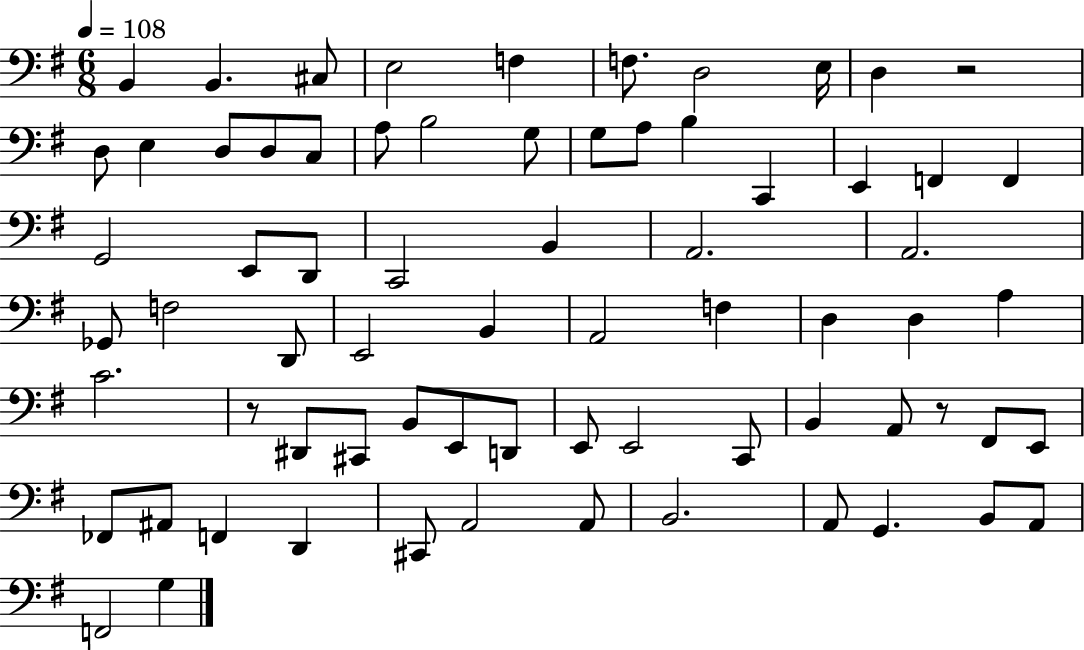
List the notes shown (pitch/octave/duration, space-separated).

B2/q B2/q. C#3/e E3/h F3/q F3/e. D3/h E3/s D3/q R/h D3/e E3/q D3/e D3/e C3/e A3/e B3/h G3/e G3/e A3/e B3/q C2/q E2/q F2/q F2/q G2/h E2/e D2/e C2/h B2/q A2/h. A2/h. Gb2/e F3/h D2/e E2/h B2/q A2/h F3/q D3/q D3/q A3/q C4/h. R/e D#2/e C#2/e B2/e E2/e D2/e E2/e E2/h C2/e B2/q A2/e R/e F#2/e E2/e Fb2/e A#2/e F2/q D2/q C#2/e A2/h A2/e B2/h. A2/e G2/q. B2/e A2/e F2/h G3/q